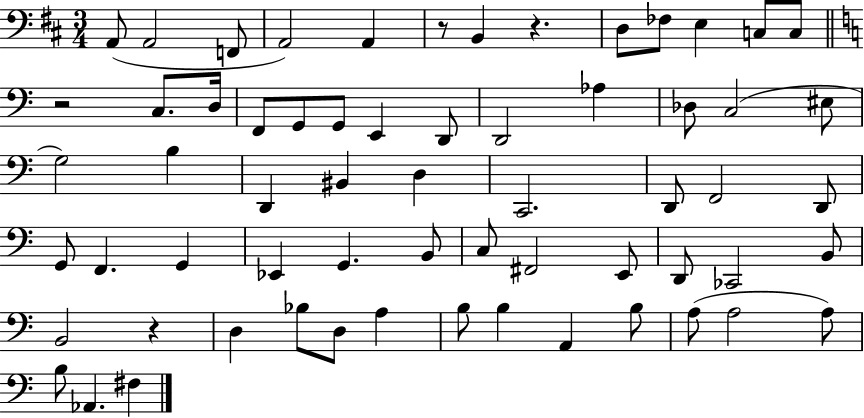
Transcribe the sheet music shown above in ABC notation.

X:1
T:
M:3/4
L:1/8
K:D clef=bass
(A,, A,,4 =F,, | A,,4) A,,2 | z B,,2 z3 | D, _F, E,2 =C, =C, ||
K:Am clef=bass
z4 C,3/2 D,/2 | F,, G,, G,, E,,2 D,, | D,,4 _A,2 | _D, (C,4 ^E, |
G,4) B,2 | D,,2 ^B,,2 D,2 | C,,6 | D,, F,,4 D,, |
G,, F,,3 G,,2 | _E,,2 G,,3 B,, | C, ^F,,4 E,, | D,, _C,,4 B,, |
B,,4 z2 | D,2 _B, D, A,2 | B, B,2 A,,2 B, | (A, A,4 A,) |
B, _A,,3 ^F,2 |]